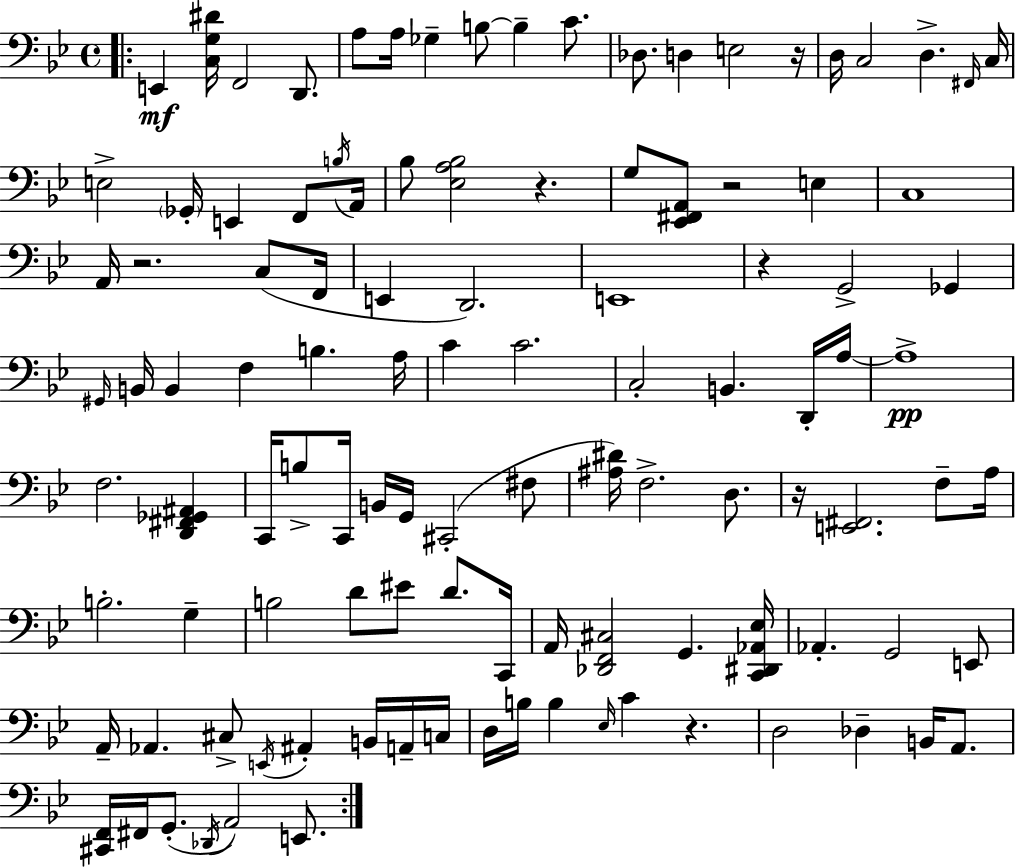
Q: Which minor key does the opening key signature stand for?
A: G minor